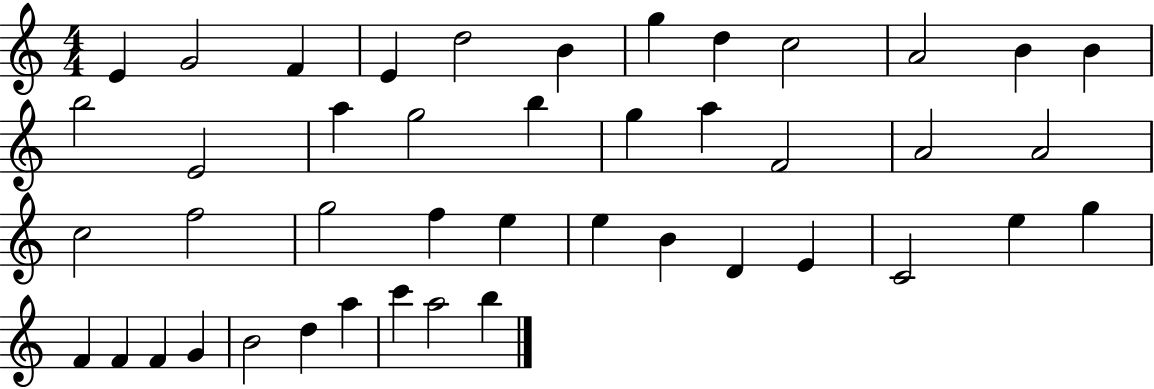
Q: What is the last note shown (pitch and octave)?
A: B5